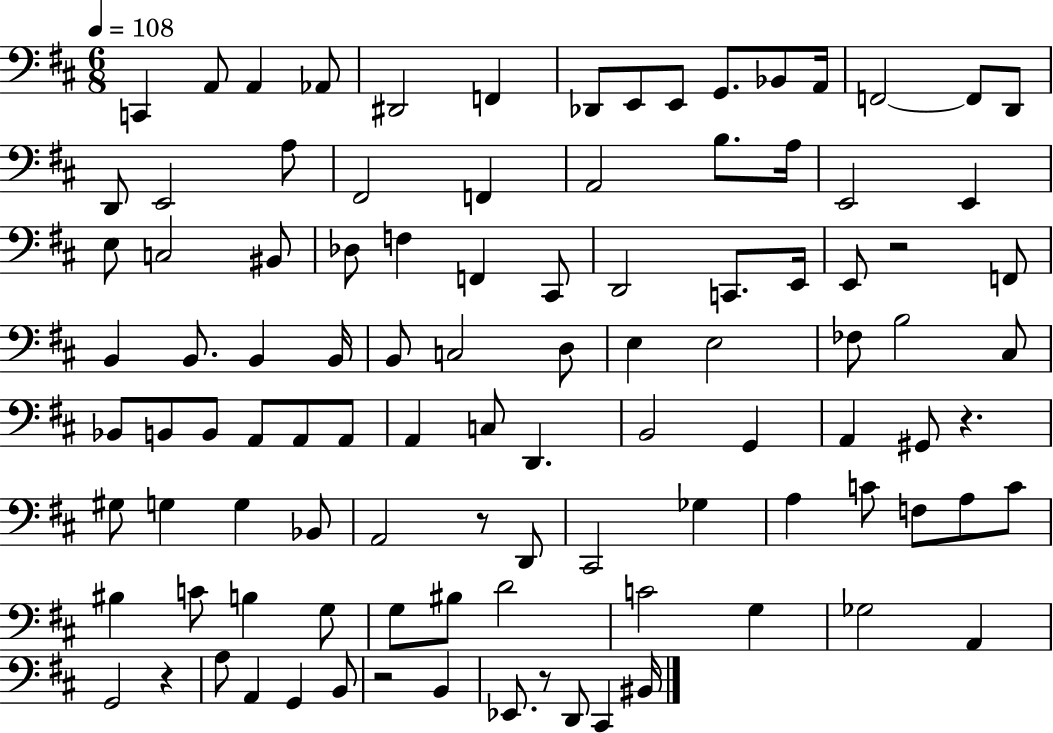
X:1
T:
M:6/8
L:1/8
Q:1/4=108
K:D clef=bass
=C,,2 A,, A,,2 _A,, | ^D,,4 =F,,2 | _D,, E,, E,, G,,3/2 _B,, A,,/2 | =F,,4- =F,, D,, |
D,, E,,4 A, | F,,4 =F,,2 | A,,4 B,3/2 A,/2 | E,,4 E,,2 |
E, =C,4 ^B,, | _D, =F,2 =F,,2 C,, | D,,4 =C,,3/2 E,,/2 | E,, z4 =F,, |
B,,2 B,,3/2 B,,2 B,,/2 | B,, =C,4 D, | E,2 E,4 | _F, B,4 C, |
_B,, =B,, =B,, A,, A,, A,, | A,,2 =C, D,,3 | B,,4 G,,2 | A,,2 ^G,, z3 |
^G, =G,2 =G,2 _B,, | A,,4 z D,, | C,,4 _G,2 | A,2 =C =F, A, =C |
^B,2 =C =B,2 G, | G, ^B, D4 | =C4 G,2 | _G,4 A,,2 |
G,,4 z2 | A, A,,2 G,,2 B,, | z4 B,,2 | _E,,3/2 z D,, C,,2 ^B,,/2 |]